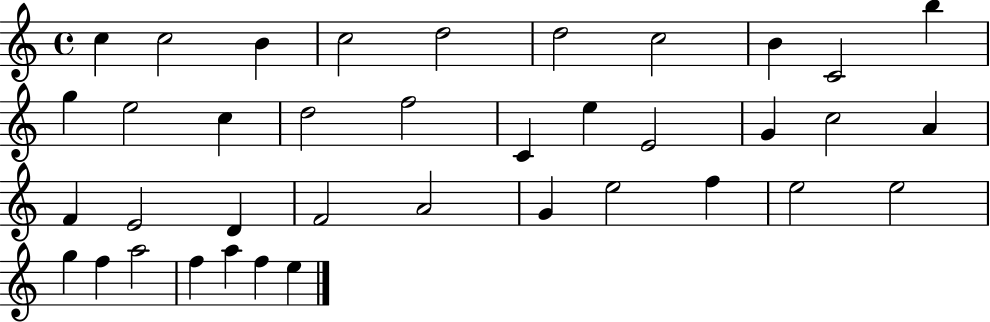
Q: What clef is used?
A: treble